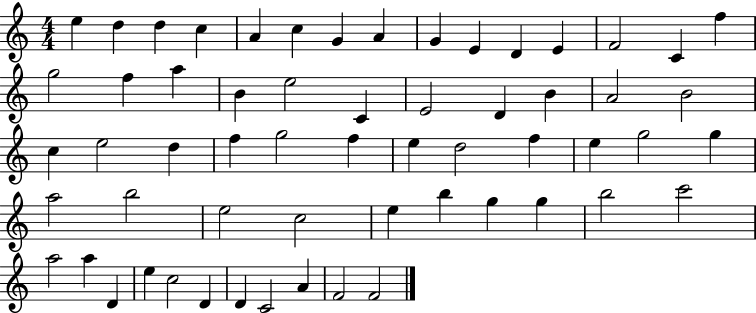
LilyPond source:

{
  \clef treble
  \numericTimeSignature
  \time 4/4
  \key c \major
  e''4 d''4 d''4 c''4 | a'4 c''4 g'4 a'4 | g'4 e'4 d'4 e'4 | f'2 c'4 f''4 | \break g''2 f''4 a''4 | b'4 e''2 c'4 | e'2 d'4 b'4 | a'2 b'2 | \break c''4 e''2 d''4 | f''4 g''2 f''4 | e''4 d''2 f''4 | e''4 g''2 g''4 | \break a''2 b''2 | e''2 c''2 | e''4 b''4 g''4 g''4 | b''2 c'''2 | \break a''2 a''4 d'4 | e''4 c''2 d'4 | d'4 c'2 a'4 | f'2 f'2 | \break \bar "|."
}